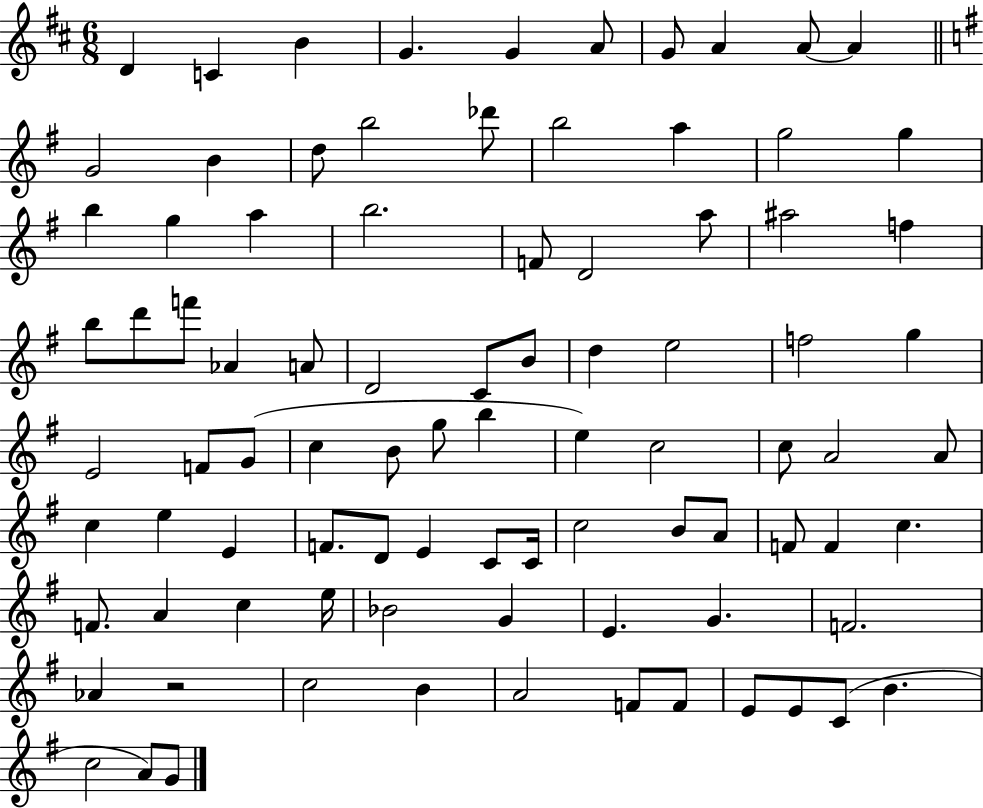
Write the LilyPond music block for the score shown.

{
  \clef treble
  \numericTimeSignature
  \time 6/8
  \key d \major
  d'4 c'4 b'4 | g'4. g'4 a'8 | g'8 a'4 a'8~ a'4 | \bar "||" \break \key e \minor g'2 b'4 | d''8 b''2 des'''8 | b''2 a''4 | g''2 g''4 | \break b''4 g''4 a''4 | b''2. | f'8 d'2 a''8 | ais''2 f''4 | \break b''8 d'''8 f'''8 aes'4 a'8 | d'2 c'8 b'8 | d''4 e''2 | f''2 g''4 | \break e'2 f'8 g'8( | c''4 b'8 g''8 b''4 | e''4) c''2 | c''8 a'2 a'8 | \break c''4 e''4 e'4 | f'8. d'8 e'4 c'8 c'16 | c''2 b'8 a'8 | f'8 f'4 c''4. | \break f'8. a'4 c''4 e''16 | bes'2 g'4 | e'4. g'4. | f'2. | \break aes'4 r2 | c''2 b'4 | a'2 f'8 f'8 | e'8 e'8 c'8( b'4. | \break c''2 a'8) g'8 | \bar "|."
}